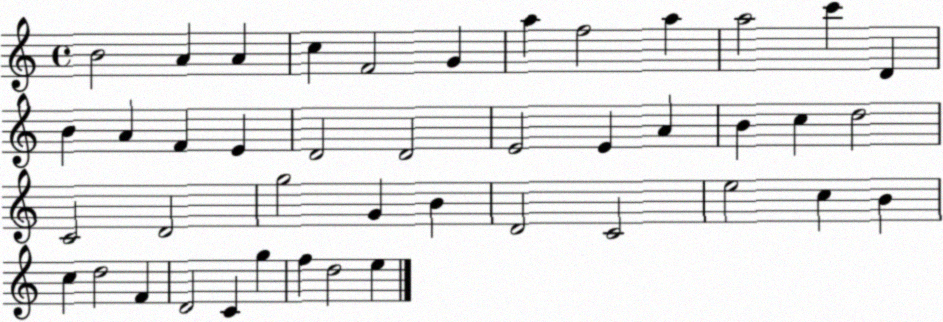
X:1
T:
M:C
L:1/8
K:C
B4 A2 A2 | c2 F4 G2 | a2 f4 a2 | a4 c'2 D2 |
B2 A2 F2 E2 | D4 D4 | E4 E2 A2 | B2 c2 d4 |
C4 D4 | g4 G2 B2 | D4 C4 | e4 c2 B2 |
c2 d4 F2 | D4 C2 g2 | f2 d4 e2 |]